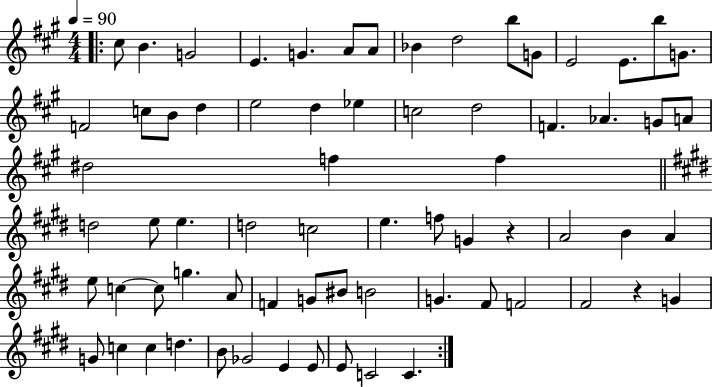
X:1
T:
M:4/4
L:1/8
Q:1/4=90
K:A
|: c B3 =G4 | E3 =G3 A A | _B2 d4 =b =G | E4 E3/2 b =G3/2 |
=F4 =c B d2 | e4 d2 _e2 | =c4 d4 | =F3 _A3 =G =A |
^d4 =f2 =f2 ||
K:E
=d4 e e3 | =d4 =c4 | e3 =f =G2 z2 | A4 B2 A2 |
e =c2- =c =g3 A | =F2 =G ^B =B4 | =G3 F =F4 | F4 z2 =G2 |
=G =c2 =c2 =d3 | B _G4 E2 E | E =C4 =C3 :|